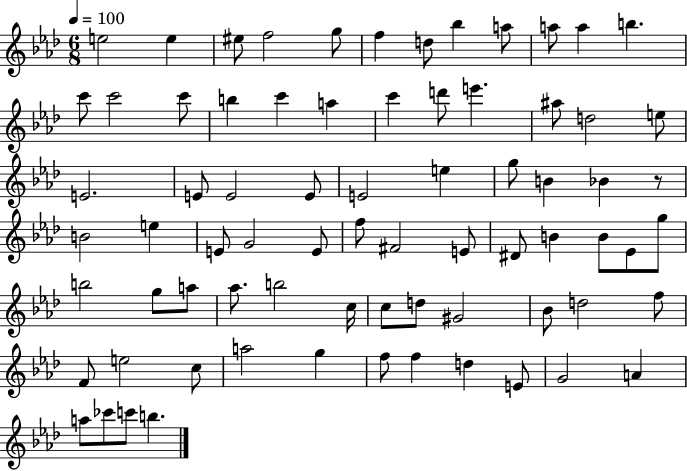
X:1
T:
M:6/8
L:1/8
Q:1/4=100
K:Ab
=e4 =e2 | ^e f4 g | f2 =d b2 =a | =a =a2 =b3 |
c' c'4 c' | =b2 c'2 =a2 | c'2 =d' =e'3 | ^a =d4 =e |
=E6 | =E =E4 =E | =E4 =e2 | g =B2 _B2 z |
=B4 =e2 | =E G4 =E | f ^F4 =E | ^D =B2 =B E g |
=b4 g =a | a3/2 =b4 c/2 | c =d ^G4 | B =d4 f |
F =e4 c | =a4 g2 | f f2 =d2 =E | G4 =A2 |
=a _c' =c' =b3 |]